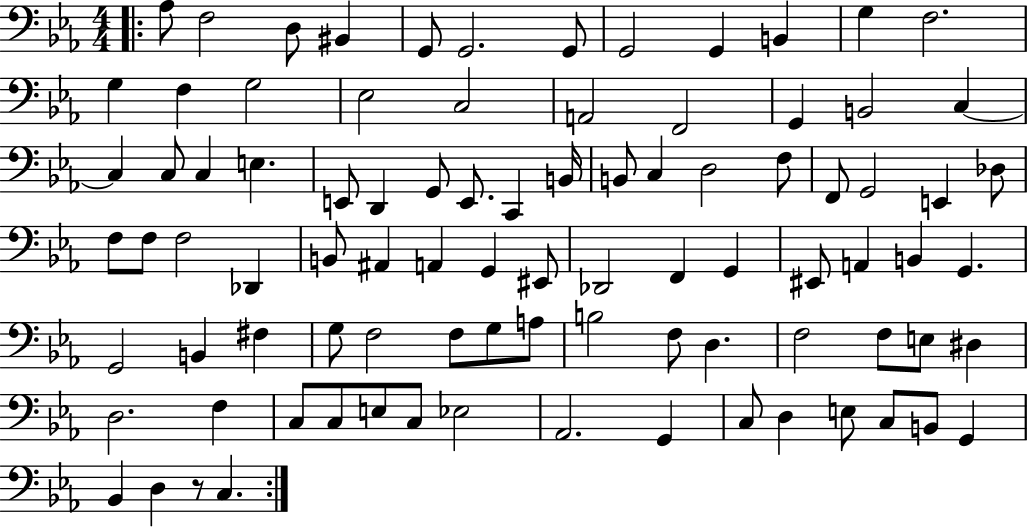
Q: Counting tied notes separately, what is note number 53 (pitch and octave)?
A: E#2